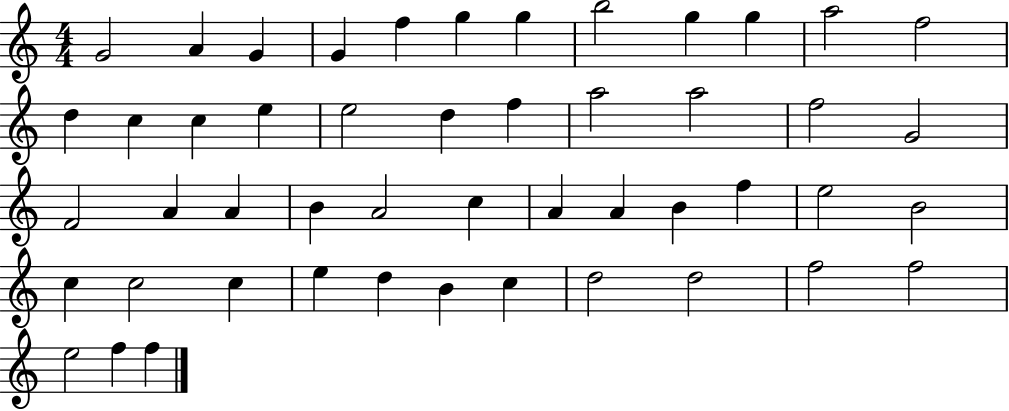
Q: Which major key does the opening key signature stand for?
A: C major